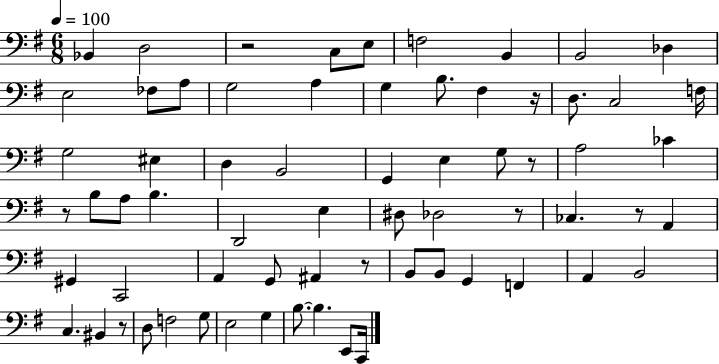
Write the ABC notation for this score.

X:1
T:
M:6/8
L:1/8
Q:1/4=100
K:G clef=bass
_B,,2 D,4 | z4 C, E, | =F,4 B,,2 | B,,4 _D,2 |
E,4 _F, A, | G,4 A,2 | G,2 B,3/2 F,2 z/2 | D,3/2 C,4 =F,/2 |
G,4 ^E,2 | D,2 B,,4 | G,,2 E,2 G, z | A,4 _C2 |
z B, A, B,3 | D,,4 E,2 | ^D, _D,4 z | _C,3 z A,,2 |
^G,,2 C,,4 | A,,2 G,, ^A,,2 z | B,, B,, G,,2 =F,,2 | A,,2 B,,4 |
C,3 ^B,,2 z | D, =F,4 G, | E,4 G,2 | B,3/2- B,3 E,, C,,/2 |]